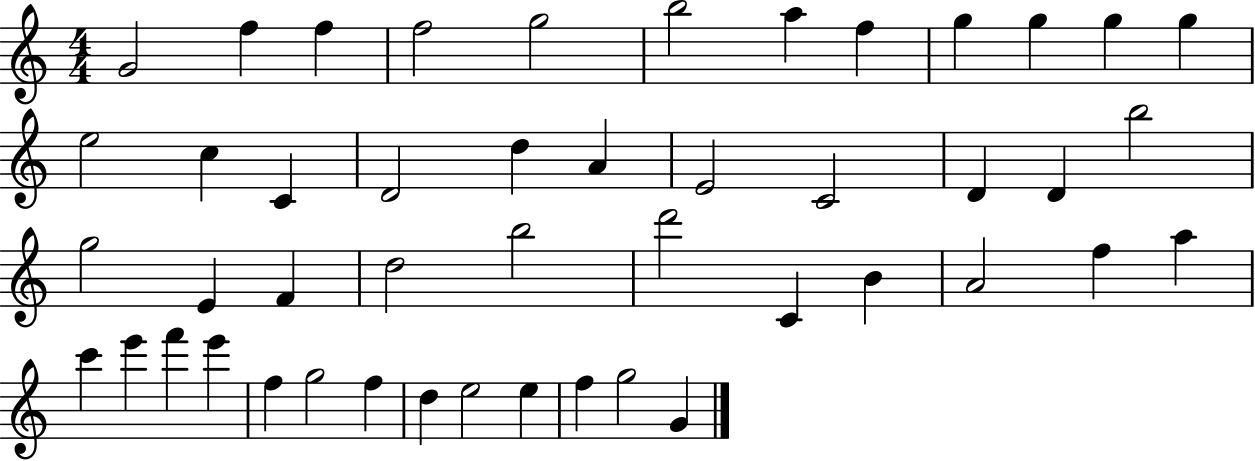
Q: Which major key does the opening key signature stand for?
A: C major